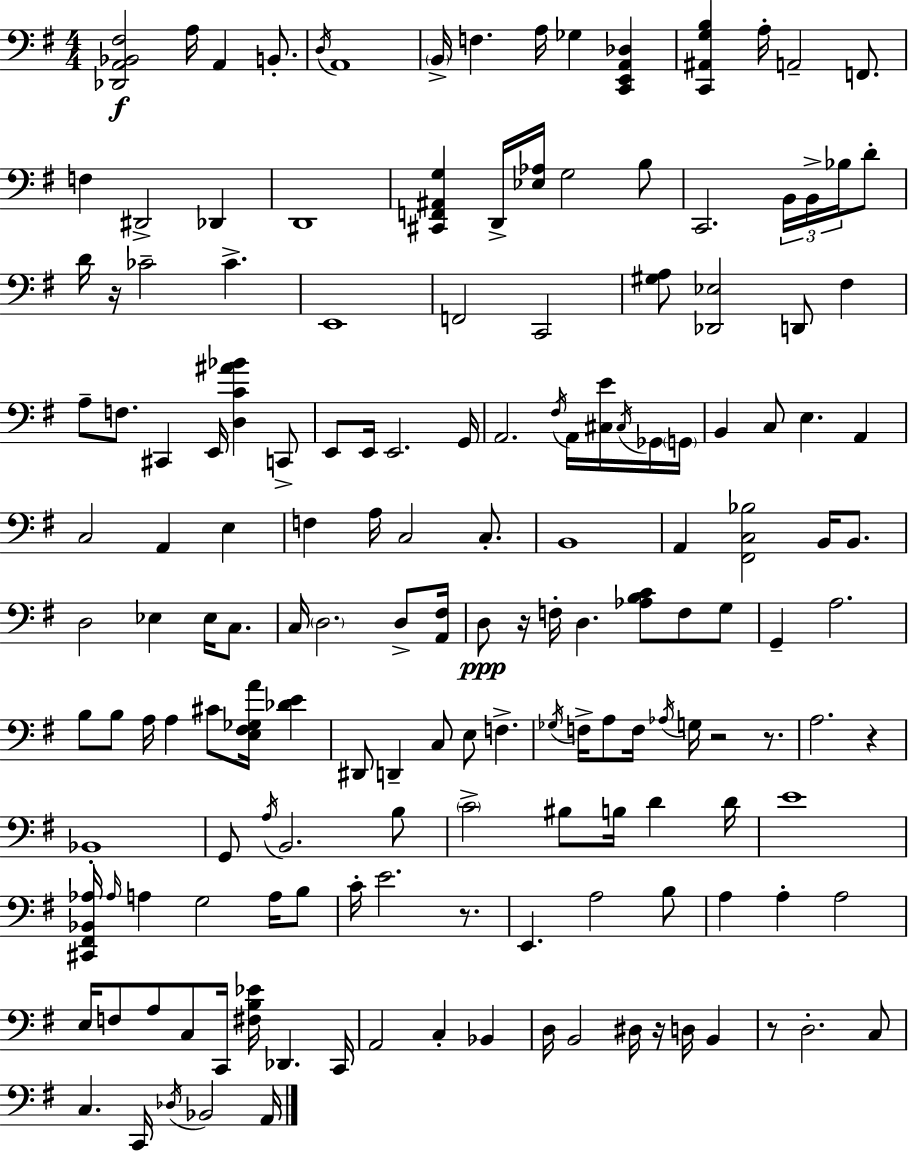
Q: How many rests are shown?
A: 8